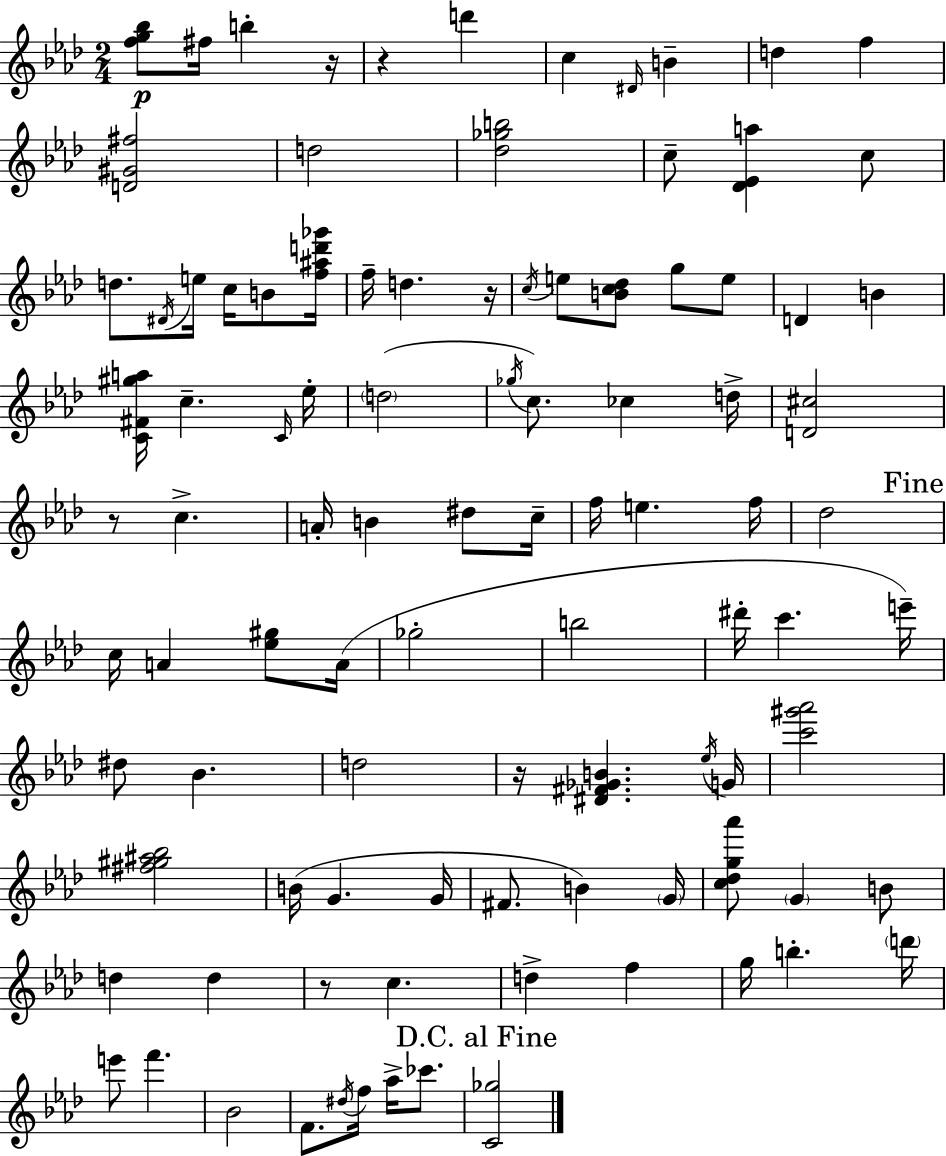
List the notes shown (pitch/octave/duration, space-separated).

[F5,G5,Bb5]/e F#5/s B5/q R/s R/q D6/q C5/q {D#4/s} B4/q D5/q F5/q [D4,G#4,F#5]/h D5/h [Db5,Gb5,B5]/h C5/e [Db4,Eb4,A5]/q C5/e D5/e. {D#4/s} E5/s C5/s B4/e [F5,A#5,D6,Gb6]/s F5/s D5/q. R/s {C5/s} E5/e [B4,C5,Db5]/e G5/e E5/e D4/q B4/q [C4,F#4,G#5,A5]/s C5/q. {C4/s} Eb5/s D5/h {Gb5/s} C5/e. Cb5/q D5/s [D4,C#5]/h R/e C5/q. A4/s B4/q D#5/e C5/s F5/s E5/q. F5/s Db5/h C5/s A4/q [Eb5,G#5]/e A4/s Gb5/h B5/h D#6/s C6/q. E6/s D#5/e Bb4/q. D5/h R/s [D#4,F#4,Gb4,B4]/q. {Eb5/s} G4/s [C6,G#6,Ab6]/h [F#5,G#5,A#5,Bb5]/h B4/s G4/q. G4/s F#4/e. B4/q G4/s [C5,Db5,G5,Ab6]/e G4/q B4/e D5/q D5/q R/e C5/q. D5/q F5/q G5/s B5/q. D6/s E6/e F6/q. Bb4/h F4/e. {D#5/s} F5/s Ab5/s Cb6/e. [C4,Gb5]/h